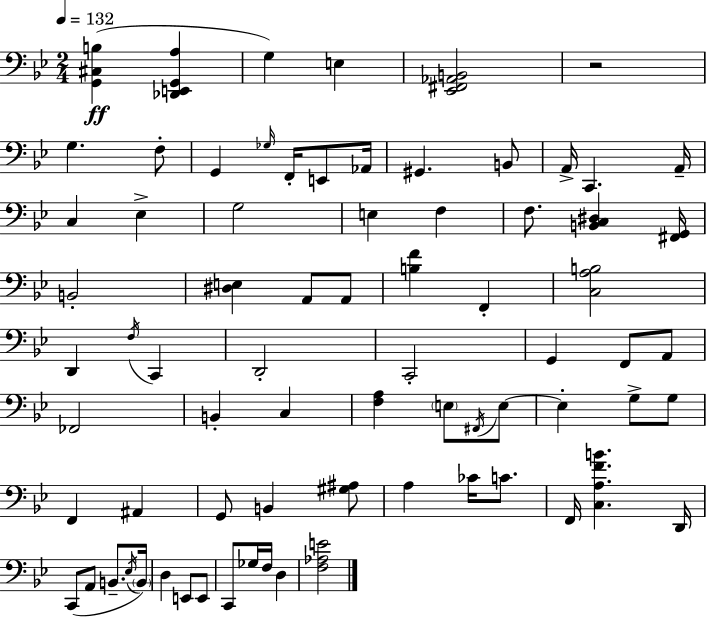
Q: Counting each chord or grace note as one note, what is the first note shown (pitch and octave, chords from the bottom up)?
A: [G2,C#3,B3]